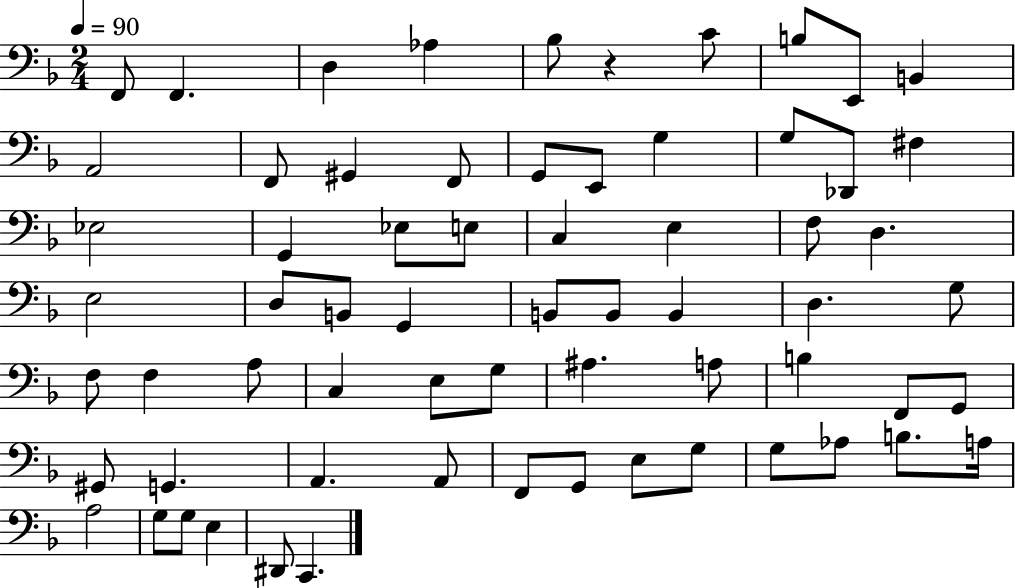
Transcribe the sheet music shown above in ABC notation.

X:1
T:
M:2/4
L:1/8
Q:1/4=90
K:F clef=bass
F,, F,,3 | D,2 _A,2 | B, z2 C | =B, E,, =B,,2 |
A,,4 | F,, ^G,,2 F,, | G,, E,, G,2 | G, _D,, ^F,2 |
_E,4 | G,,2 _E, =E, | C,2 E,2 | F, D,3 |
E,4 | D, =B,, G,,2 | =B,, =B,, =B,,2 | D,3 G, |
F, F,2 A, | C,2 E, G, | ^A,3 =A, | =B,2 F,, G,, |
^G,, =G,,3 | A,,3 A,, | F,, G,, E, G, | G, _A, =B,3/2 =A,/2 |
A,4 | G, G, E,2 | ^D,, C,,3 |]